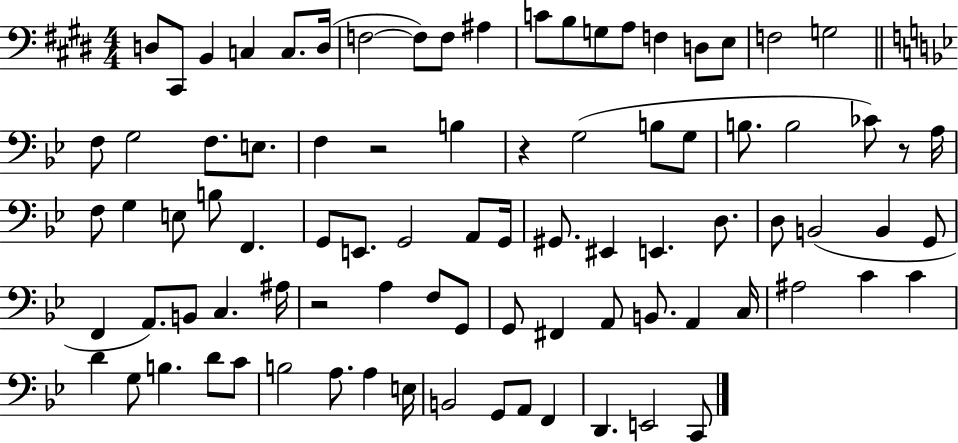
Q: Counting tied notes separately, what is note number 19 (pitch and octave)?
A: G3